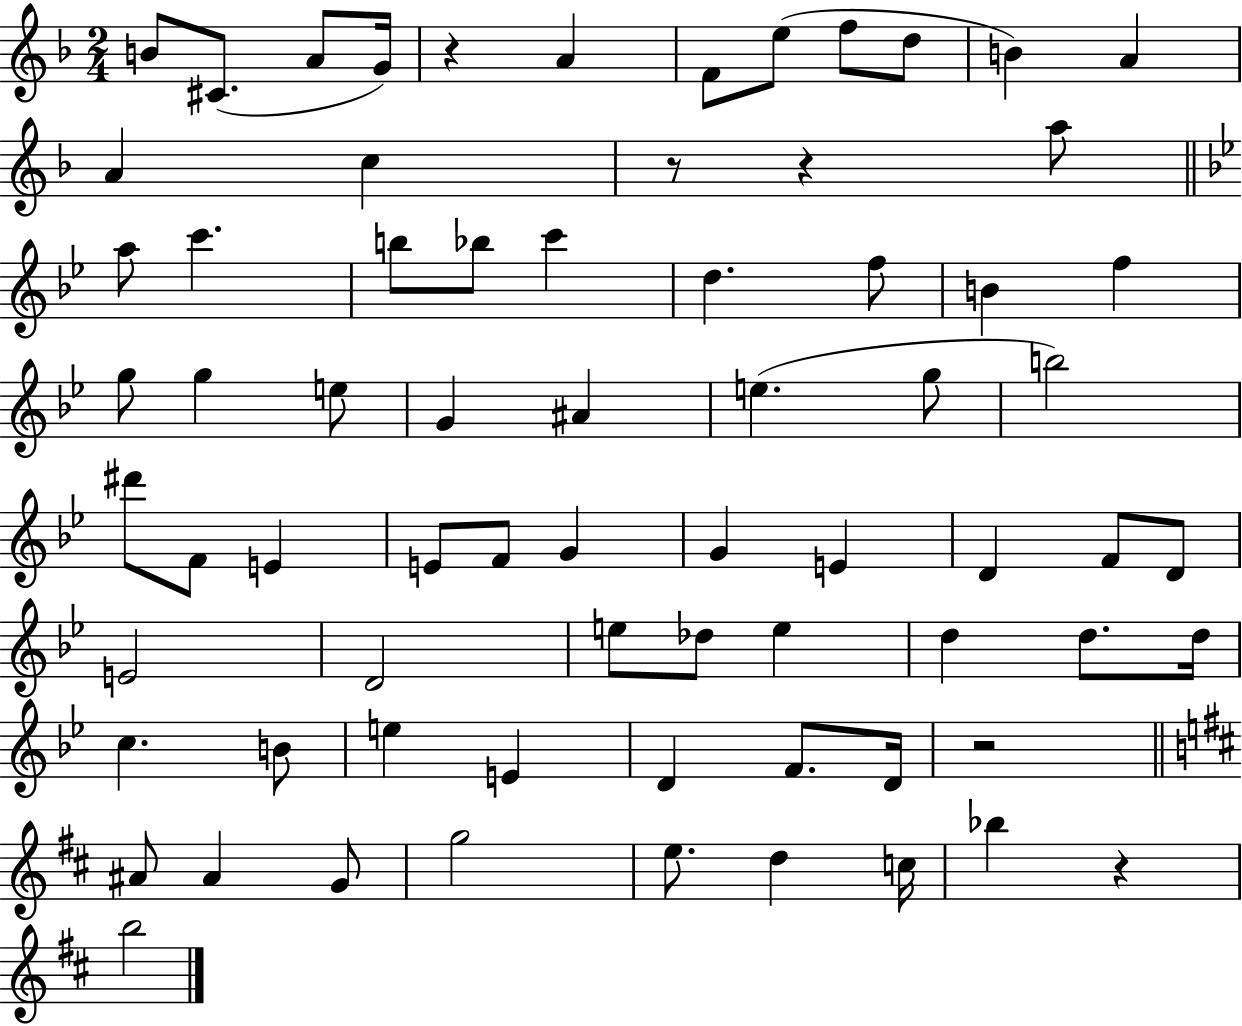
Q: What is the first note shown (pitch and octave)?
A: B4